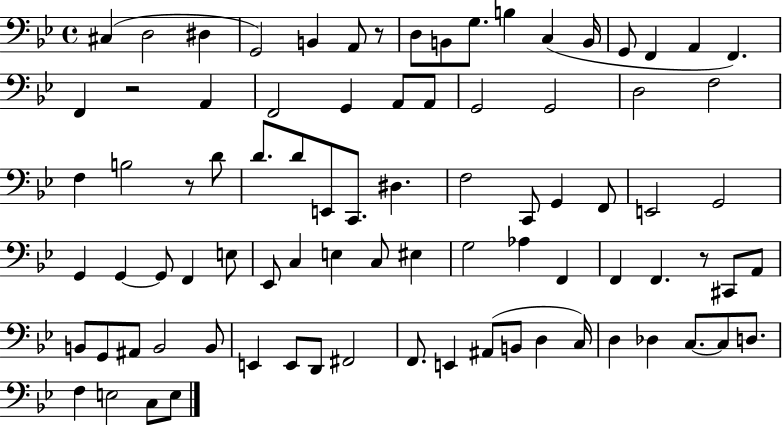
C#3/q D3/h D#3/q G2/h B2/q A2/e R/e D3/e B2/e G3/e. B3/q C3/q B2/s G2/e F2/q A2/q F2/q. F2/q R/h A2/q F2/h G2/q A2/e A2/e G2/h G2/h D3/h F3/h F3/q B3/h R/e D4/e D4/e. D4/e E2/e C2/e. D#3/q. F3/h C2/e G2/q F2/e E2/h G2/h G2/q G2/q G2/e F2/q E3/e Eb2/e C3/q E3/q C3/e E#3/q G3/h Ab3/q F2/q F2/q F2/q. R/e C#2/e A2/e B2/e G2/e A#2/e B2/h B2/e E2/q E2/e D2/e F#2/h F2/e. E2/q A#2/e B2/e D3/q C3/s D3/q Db3/q C3/e. C3/e D3/e. F3/q E3/h C3/e E3/e